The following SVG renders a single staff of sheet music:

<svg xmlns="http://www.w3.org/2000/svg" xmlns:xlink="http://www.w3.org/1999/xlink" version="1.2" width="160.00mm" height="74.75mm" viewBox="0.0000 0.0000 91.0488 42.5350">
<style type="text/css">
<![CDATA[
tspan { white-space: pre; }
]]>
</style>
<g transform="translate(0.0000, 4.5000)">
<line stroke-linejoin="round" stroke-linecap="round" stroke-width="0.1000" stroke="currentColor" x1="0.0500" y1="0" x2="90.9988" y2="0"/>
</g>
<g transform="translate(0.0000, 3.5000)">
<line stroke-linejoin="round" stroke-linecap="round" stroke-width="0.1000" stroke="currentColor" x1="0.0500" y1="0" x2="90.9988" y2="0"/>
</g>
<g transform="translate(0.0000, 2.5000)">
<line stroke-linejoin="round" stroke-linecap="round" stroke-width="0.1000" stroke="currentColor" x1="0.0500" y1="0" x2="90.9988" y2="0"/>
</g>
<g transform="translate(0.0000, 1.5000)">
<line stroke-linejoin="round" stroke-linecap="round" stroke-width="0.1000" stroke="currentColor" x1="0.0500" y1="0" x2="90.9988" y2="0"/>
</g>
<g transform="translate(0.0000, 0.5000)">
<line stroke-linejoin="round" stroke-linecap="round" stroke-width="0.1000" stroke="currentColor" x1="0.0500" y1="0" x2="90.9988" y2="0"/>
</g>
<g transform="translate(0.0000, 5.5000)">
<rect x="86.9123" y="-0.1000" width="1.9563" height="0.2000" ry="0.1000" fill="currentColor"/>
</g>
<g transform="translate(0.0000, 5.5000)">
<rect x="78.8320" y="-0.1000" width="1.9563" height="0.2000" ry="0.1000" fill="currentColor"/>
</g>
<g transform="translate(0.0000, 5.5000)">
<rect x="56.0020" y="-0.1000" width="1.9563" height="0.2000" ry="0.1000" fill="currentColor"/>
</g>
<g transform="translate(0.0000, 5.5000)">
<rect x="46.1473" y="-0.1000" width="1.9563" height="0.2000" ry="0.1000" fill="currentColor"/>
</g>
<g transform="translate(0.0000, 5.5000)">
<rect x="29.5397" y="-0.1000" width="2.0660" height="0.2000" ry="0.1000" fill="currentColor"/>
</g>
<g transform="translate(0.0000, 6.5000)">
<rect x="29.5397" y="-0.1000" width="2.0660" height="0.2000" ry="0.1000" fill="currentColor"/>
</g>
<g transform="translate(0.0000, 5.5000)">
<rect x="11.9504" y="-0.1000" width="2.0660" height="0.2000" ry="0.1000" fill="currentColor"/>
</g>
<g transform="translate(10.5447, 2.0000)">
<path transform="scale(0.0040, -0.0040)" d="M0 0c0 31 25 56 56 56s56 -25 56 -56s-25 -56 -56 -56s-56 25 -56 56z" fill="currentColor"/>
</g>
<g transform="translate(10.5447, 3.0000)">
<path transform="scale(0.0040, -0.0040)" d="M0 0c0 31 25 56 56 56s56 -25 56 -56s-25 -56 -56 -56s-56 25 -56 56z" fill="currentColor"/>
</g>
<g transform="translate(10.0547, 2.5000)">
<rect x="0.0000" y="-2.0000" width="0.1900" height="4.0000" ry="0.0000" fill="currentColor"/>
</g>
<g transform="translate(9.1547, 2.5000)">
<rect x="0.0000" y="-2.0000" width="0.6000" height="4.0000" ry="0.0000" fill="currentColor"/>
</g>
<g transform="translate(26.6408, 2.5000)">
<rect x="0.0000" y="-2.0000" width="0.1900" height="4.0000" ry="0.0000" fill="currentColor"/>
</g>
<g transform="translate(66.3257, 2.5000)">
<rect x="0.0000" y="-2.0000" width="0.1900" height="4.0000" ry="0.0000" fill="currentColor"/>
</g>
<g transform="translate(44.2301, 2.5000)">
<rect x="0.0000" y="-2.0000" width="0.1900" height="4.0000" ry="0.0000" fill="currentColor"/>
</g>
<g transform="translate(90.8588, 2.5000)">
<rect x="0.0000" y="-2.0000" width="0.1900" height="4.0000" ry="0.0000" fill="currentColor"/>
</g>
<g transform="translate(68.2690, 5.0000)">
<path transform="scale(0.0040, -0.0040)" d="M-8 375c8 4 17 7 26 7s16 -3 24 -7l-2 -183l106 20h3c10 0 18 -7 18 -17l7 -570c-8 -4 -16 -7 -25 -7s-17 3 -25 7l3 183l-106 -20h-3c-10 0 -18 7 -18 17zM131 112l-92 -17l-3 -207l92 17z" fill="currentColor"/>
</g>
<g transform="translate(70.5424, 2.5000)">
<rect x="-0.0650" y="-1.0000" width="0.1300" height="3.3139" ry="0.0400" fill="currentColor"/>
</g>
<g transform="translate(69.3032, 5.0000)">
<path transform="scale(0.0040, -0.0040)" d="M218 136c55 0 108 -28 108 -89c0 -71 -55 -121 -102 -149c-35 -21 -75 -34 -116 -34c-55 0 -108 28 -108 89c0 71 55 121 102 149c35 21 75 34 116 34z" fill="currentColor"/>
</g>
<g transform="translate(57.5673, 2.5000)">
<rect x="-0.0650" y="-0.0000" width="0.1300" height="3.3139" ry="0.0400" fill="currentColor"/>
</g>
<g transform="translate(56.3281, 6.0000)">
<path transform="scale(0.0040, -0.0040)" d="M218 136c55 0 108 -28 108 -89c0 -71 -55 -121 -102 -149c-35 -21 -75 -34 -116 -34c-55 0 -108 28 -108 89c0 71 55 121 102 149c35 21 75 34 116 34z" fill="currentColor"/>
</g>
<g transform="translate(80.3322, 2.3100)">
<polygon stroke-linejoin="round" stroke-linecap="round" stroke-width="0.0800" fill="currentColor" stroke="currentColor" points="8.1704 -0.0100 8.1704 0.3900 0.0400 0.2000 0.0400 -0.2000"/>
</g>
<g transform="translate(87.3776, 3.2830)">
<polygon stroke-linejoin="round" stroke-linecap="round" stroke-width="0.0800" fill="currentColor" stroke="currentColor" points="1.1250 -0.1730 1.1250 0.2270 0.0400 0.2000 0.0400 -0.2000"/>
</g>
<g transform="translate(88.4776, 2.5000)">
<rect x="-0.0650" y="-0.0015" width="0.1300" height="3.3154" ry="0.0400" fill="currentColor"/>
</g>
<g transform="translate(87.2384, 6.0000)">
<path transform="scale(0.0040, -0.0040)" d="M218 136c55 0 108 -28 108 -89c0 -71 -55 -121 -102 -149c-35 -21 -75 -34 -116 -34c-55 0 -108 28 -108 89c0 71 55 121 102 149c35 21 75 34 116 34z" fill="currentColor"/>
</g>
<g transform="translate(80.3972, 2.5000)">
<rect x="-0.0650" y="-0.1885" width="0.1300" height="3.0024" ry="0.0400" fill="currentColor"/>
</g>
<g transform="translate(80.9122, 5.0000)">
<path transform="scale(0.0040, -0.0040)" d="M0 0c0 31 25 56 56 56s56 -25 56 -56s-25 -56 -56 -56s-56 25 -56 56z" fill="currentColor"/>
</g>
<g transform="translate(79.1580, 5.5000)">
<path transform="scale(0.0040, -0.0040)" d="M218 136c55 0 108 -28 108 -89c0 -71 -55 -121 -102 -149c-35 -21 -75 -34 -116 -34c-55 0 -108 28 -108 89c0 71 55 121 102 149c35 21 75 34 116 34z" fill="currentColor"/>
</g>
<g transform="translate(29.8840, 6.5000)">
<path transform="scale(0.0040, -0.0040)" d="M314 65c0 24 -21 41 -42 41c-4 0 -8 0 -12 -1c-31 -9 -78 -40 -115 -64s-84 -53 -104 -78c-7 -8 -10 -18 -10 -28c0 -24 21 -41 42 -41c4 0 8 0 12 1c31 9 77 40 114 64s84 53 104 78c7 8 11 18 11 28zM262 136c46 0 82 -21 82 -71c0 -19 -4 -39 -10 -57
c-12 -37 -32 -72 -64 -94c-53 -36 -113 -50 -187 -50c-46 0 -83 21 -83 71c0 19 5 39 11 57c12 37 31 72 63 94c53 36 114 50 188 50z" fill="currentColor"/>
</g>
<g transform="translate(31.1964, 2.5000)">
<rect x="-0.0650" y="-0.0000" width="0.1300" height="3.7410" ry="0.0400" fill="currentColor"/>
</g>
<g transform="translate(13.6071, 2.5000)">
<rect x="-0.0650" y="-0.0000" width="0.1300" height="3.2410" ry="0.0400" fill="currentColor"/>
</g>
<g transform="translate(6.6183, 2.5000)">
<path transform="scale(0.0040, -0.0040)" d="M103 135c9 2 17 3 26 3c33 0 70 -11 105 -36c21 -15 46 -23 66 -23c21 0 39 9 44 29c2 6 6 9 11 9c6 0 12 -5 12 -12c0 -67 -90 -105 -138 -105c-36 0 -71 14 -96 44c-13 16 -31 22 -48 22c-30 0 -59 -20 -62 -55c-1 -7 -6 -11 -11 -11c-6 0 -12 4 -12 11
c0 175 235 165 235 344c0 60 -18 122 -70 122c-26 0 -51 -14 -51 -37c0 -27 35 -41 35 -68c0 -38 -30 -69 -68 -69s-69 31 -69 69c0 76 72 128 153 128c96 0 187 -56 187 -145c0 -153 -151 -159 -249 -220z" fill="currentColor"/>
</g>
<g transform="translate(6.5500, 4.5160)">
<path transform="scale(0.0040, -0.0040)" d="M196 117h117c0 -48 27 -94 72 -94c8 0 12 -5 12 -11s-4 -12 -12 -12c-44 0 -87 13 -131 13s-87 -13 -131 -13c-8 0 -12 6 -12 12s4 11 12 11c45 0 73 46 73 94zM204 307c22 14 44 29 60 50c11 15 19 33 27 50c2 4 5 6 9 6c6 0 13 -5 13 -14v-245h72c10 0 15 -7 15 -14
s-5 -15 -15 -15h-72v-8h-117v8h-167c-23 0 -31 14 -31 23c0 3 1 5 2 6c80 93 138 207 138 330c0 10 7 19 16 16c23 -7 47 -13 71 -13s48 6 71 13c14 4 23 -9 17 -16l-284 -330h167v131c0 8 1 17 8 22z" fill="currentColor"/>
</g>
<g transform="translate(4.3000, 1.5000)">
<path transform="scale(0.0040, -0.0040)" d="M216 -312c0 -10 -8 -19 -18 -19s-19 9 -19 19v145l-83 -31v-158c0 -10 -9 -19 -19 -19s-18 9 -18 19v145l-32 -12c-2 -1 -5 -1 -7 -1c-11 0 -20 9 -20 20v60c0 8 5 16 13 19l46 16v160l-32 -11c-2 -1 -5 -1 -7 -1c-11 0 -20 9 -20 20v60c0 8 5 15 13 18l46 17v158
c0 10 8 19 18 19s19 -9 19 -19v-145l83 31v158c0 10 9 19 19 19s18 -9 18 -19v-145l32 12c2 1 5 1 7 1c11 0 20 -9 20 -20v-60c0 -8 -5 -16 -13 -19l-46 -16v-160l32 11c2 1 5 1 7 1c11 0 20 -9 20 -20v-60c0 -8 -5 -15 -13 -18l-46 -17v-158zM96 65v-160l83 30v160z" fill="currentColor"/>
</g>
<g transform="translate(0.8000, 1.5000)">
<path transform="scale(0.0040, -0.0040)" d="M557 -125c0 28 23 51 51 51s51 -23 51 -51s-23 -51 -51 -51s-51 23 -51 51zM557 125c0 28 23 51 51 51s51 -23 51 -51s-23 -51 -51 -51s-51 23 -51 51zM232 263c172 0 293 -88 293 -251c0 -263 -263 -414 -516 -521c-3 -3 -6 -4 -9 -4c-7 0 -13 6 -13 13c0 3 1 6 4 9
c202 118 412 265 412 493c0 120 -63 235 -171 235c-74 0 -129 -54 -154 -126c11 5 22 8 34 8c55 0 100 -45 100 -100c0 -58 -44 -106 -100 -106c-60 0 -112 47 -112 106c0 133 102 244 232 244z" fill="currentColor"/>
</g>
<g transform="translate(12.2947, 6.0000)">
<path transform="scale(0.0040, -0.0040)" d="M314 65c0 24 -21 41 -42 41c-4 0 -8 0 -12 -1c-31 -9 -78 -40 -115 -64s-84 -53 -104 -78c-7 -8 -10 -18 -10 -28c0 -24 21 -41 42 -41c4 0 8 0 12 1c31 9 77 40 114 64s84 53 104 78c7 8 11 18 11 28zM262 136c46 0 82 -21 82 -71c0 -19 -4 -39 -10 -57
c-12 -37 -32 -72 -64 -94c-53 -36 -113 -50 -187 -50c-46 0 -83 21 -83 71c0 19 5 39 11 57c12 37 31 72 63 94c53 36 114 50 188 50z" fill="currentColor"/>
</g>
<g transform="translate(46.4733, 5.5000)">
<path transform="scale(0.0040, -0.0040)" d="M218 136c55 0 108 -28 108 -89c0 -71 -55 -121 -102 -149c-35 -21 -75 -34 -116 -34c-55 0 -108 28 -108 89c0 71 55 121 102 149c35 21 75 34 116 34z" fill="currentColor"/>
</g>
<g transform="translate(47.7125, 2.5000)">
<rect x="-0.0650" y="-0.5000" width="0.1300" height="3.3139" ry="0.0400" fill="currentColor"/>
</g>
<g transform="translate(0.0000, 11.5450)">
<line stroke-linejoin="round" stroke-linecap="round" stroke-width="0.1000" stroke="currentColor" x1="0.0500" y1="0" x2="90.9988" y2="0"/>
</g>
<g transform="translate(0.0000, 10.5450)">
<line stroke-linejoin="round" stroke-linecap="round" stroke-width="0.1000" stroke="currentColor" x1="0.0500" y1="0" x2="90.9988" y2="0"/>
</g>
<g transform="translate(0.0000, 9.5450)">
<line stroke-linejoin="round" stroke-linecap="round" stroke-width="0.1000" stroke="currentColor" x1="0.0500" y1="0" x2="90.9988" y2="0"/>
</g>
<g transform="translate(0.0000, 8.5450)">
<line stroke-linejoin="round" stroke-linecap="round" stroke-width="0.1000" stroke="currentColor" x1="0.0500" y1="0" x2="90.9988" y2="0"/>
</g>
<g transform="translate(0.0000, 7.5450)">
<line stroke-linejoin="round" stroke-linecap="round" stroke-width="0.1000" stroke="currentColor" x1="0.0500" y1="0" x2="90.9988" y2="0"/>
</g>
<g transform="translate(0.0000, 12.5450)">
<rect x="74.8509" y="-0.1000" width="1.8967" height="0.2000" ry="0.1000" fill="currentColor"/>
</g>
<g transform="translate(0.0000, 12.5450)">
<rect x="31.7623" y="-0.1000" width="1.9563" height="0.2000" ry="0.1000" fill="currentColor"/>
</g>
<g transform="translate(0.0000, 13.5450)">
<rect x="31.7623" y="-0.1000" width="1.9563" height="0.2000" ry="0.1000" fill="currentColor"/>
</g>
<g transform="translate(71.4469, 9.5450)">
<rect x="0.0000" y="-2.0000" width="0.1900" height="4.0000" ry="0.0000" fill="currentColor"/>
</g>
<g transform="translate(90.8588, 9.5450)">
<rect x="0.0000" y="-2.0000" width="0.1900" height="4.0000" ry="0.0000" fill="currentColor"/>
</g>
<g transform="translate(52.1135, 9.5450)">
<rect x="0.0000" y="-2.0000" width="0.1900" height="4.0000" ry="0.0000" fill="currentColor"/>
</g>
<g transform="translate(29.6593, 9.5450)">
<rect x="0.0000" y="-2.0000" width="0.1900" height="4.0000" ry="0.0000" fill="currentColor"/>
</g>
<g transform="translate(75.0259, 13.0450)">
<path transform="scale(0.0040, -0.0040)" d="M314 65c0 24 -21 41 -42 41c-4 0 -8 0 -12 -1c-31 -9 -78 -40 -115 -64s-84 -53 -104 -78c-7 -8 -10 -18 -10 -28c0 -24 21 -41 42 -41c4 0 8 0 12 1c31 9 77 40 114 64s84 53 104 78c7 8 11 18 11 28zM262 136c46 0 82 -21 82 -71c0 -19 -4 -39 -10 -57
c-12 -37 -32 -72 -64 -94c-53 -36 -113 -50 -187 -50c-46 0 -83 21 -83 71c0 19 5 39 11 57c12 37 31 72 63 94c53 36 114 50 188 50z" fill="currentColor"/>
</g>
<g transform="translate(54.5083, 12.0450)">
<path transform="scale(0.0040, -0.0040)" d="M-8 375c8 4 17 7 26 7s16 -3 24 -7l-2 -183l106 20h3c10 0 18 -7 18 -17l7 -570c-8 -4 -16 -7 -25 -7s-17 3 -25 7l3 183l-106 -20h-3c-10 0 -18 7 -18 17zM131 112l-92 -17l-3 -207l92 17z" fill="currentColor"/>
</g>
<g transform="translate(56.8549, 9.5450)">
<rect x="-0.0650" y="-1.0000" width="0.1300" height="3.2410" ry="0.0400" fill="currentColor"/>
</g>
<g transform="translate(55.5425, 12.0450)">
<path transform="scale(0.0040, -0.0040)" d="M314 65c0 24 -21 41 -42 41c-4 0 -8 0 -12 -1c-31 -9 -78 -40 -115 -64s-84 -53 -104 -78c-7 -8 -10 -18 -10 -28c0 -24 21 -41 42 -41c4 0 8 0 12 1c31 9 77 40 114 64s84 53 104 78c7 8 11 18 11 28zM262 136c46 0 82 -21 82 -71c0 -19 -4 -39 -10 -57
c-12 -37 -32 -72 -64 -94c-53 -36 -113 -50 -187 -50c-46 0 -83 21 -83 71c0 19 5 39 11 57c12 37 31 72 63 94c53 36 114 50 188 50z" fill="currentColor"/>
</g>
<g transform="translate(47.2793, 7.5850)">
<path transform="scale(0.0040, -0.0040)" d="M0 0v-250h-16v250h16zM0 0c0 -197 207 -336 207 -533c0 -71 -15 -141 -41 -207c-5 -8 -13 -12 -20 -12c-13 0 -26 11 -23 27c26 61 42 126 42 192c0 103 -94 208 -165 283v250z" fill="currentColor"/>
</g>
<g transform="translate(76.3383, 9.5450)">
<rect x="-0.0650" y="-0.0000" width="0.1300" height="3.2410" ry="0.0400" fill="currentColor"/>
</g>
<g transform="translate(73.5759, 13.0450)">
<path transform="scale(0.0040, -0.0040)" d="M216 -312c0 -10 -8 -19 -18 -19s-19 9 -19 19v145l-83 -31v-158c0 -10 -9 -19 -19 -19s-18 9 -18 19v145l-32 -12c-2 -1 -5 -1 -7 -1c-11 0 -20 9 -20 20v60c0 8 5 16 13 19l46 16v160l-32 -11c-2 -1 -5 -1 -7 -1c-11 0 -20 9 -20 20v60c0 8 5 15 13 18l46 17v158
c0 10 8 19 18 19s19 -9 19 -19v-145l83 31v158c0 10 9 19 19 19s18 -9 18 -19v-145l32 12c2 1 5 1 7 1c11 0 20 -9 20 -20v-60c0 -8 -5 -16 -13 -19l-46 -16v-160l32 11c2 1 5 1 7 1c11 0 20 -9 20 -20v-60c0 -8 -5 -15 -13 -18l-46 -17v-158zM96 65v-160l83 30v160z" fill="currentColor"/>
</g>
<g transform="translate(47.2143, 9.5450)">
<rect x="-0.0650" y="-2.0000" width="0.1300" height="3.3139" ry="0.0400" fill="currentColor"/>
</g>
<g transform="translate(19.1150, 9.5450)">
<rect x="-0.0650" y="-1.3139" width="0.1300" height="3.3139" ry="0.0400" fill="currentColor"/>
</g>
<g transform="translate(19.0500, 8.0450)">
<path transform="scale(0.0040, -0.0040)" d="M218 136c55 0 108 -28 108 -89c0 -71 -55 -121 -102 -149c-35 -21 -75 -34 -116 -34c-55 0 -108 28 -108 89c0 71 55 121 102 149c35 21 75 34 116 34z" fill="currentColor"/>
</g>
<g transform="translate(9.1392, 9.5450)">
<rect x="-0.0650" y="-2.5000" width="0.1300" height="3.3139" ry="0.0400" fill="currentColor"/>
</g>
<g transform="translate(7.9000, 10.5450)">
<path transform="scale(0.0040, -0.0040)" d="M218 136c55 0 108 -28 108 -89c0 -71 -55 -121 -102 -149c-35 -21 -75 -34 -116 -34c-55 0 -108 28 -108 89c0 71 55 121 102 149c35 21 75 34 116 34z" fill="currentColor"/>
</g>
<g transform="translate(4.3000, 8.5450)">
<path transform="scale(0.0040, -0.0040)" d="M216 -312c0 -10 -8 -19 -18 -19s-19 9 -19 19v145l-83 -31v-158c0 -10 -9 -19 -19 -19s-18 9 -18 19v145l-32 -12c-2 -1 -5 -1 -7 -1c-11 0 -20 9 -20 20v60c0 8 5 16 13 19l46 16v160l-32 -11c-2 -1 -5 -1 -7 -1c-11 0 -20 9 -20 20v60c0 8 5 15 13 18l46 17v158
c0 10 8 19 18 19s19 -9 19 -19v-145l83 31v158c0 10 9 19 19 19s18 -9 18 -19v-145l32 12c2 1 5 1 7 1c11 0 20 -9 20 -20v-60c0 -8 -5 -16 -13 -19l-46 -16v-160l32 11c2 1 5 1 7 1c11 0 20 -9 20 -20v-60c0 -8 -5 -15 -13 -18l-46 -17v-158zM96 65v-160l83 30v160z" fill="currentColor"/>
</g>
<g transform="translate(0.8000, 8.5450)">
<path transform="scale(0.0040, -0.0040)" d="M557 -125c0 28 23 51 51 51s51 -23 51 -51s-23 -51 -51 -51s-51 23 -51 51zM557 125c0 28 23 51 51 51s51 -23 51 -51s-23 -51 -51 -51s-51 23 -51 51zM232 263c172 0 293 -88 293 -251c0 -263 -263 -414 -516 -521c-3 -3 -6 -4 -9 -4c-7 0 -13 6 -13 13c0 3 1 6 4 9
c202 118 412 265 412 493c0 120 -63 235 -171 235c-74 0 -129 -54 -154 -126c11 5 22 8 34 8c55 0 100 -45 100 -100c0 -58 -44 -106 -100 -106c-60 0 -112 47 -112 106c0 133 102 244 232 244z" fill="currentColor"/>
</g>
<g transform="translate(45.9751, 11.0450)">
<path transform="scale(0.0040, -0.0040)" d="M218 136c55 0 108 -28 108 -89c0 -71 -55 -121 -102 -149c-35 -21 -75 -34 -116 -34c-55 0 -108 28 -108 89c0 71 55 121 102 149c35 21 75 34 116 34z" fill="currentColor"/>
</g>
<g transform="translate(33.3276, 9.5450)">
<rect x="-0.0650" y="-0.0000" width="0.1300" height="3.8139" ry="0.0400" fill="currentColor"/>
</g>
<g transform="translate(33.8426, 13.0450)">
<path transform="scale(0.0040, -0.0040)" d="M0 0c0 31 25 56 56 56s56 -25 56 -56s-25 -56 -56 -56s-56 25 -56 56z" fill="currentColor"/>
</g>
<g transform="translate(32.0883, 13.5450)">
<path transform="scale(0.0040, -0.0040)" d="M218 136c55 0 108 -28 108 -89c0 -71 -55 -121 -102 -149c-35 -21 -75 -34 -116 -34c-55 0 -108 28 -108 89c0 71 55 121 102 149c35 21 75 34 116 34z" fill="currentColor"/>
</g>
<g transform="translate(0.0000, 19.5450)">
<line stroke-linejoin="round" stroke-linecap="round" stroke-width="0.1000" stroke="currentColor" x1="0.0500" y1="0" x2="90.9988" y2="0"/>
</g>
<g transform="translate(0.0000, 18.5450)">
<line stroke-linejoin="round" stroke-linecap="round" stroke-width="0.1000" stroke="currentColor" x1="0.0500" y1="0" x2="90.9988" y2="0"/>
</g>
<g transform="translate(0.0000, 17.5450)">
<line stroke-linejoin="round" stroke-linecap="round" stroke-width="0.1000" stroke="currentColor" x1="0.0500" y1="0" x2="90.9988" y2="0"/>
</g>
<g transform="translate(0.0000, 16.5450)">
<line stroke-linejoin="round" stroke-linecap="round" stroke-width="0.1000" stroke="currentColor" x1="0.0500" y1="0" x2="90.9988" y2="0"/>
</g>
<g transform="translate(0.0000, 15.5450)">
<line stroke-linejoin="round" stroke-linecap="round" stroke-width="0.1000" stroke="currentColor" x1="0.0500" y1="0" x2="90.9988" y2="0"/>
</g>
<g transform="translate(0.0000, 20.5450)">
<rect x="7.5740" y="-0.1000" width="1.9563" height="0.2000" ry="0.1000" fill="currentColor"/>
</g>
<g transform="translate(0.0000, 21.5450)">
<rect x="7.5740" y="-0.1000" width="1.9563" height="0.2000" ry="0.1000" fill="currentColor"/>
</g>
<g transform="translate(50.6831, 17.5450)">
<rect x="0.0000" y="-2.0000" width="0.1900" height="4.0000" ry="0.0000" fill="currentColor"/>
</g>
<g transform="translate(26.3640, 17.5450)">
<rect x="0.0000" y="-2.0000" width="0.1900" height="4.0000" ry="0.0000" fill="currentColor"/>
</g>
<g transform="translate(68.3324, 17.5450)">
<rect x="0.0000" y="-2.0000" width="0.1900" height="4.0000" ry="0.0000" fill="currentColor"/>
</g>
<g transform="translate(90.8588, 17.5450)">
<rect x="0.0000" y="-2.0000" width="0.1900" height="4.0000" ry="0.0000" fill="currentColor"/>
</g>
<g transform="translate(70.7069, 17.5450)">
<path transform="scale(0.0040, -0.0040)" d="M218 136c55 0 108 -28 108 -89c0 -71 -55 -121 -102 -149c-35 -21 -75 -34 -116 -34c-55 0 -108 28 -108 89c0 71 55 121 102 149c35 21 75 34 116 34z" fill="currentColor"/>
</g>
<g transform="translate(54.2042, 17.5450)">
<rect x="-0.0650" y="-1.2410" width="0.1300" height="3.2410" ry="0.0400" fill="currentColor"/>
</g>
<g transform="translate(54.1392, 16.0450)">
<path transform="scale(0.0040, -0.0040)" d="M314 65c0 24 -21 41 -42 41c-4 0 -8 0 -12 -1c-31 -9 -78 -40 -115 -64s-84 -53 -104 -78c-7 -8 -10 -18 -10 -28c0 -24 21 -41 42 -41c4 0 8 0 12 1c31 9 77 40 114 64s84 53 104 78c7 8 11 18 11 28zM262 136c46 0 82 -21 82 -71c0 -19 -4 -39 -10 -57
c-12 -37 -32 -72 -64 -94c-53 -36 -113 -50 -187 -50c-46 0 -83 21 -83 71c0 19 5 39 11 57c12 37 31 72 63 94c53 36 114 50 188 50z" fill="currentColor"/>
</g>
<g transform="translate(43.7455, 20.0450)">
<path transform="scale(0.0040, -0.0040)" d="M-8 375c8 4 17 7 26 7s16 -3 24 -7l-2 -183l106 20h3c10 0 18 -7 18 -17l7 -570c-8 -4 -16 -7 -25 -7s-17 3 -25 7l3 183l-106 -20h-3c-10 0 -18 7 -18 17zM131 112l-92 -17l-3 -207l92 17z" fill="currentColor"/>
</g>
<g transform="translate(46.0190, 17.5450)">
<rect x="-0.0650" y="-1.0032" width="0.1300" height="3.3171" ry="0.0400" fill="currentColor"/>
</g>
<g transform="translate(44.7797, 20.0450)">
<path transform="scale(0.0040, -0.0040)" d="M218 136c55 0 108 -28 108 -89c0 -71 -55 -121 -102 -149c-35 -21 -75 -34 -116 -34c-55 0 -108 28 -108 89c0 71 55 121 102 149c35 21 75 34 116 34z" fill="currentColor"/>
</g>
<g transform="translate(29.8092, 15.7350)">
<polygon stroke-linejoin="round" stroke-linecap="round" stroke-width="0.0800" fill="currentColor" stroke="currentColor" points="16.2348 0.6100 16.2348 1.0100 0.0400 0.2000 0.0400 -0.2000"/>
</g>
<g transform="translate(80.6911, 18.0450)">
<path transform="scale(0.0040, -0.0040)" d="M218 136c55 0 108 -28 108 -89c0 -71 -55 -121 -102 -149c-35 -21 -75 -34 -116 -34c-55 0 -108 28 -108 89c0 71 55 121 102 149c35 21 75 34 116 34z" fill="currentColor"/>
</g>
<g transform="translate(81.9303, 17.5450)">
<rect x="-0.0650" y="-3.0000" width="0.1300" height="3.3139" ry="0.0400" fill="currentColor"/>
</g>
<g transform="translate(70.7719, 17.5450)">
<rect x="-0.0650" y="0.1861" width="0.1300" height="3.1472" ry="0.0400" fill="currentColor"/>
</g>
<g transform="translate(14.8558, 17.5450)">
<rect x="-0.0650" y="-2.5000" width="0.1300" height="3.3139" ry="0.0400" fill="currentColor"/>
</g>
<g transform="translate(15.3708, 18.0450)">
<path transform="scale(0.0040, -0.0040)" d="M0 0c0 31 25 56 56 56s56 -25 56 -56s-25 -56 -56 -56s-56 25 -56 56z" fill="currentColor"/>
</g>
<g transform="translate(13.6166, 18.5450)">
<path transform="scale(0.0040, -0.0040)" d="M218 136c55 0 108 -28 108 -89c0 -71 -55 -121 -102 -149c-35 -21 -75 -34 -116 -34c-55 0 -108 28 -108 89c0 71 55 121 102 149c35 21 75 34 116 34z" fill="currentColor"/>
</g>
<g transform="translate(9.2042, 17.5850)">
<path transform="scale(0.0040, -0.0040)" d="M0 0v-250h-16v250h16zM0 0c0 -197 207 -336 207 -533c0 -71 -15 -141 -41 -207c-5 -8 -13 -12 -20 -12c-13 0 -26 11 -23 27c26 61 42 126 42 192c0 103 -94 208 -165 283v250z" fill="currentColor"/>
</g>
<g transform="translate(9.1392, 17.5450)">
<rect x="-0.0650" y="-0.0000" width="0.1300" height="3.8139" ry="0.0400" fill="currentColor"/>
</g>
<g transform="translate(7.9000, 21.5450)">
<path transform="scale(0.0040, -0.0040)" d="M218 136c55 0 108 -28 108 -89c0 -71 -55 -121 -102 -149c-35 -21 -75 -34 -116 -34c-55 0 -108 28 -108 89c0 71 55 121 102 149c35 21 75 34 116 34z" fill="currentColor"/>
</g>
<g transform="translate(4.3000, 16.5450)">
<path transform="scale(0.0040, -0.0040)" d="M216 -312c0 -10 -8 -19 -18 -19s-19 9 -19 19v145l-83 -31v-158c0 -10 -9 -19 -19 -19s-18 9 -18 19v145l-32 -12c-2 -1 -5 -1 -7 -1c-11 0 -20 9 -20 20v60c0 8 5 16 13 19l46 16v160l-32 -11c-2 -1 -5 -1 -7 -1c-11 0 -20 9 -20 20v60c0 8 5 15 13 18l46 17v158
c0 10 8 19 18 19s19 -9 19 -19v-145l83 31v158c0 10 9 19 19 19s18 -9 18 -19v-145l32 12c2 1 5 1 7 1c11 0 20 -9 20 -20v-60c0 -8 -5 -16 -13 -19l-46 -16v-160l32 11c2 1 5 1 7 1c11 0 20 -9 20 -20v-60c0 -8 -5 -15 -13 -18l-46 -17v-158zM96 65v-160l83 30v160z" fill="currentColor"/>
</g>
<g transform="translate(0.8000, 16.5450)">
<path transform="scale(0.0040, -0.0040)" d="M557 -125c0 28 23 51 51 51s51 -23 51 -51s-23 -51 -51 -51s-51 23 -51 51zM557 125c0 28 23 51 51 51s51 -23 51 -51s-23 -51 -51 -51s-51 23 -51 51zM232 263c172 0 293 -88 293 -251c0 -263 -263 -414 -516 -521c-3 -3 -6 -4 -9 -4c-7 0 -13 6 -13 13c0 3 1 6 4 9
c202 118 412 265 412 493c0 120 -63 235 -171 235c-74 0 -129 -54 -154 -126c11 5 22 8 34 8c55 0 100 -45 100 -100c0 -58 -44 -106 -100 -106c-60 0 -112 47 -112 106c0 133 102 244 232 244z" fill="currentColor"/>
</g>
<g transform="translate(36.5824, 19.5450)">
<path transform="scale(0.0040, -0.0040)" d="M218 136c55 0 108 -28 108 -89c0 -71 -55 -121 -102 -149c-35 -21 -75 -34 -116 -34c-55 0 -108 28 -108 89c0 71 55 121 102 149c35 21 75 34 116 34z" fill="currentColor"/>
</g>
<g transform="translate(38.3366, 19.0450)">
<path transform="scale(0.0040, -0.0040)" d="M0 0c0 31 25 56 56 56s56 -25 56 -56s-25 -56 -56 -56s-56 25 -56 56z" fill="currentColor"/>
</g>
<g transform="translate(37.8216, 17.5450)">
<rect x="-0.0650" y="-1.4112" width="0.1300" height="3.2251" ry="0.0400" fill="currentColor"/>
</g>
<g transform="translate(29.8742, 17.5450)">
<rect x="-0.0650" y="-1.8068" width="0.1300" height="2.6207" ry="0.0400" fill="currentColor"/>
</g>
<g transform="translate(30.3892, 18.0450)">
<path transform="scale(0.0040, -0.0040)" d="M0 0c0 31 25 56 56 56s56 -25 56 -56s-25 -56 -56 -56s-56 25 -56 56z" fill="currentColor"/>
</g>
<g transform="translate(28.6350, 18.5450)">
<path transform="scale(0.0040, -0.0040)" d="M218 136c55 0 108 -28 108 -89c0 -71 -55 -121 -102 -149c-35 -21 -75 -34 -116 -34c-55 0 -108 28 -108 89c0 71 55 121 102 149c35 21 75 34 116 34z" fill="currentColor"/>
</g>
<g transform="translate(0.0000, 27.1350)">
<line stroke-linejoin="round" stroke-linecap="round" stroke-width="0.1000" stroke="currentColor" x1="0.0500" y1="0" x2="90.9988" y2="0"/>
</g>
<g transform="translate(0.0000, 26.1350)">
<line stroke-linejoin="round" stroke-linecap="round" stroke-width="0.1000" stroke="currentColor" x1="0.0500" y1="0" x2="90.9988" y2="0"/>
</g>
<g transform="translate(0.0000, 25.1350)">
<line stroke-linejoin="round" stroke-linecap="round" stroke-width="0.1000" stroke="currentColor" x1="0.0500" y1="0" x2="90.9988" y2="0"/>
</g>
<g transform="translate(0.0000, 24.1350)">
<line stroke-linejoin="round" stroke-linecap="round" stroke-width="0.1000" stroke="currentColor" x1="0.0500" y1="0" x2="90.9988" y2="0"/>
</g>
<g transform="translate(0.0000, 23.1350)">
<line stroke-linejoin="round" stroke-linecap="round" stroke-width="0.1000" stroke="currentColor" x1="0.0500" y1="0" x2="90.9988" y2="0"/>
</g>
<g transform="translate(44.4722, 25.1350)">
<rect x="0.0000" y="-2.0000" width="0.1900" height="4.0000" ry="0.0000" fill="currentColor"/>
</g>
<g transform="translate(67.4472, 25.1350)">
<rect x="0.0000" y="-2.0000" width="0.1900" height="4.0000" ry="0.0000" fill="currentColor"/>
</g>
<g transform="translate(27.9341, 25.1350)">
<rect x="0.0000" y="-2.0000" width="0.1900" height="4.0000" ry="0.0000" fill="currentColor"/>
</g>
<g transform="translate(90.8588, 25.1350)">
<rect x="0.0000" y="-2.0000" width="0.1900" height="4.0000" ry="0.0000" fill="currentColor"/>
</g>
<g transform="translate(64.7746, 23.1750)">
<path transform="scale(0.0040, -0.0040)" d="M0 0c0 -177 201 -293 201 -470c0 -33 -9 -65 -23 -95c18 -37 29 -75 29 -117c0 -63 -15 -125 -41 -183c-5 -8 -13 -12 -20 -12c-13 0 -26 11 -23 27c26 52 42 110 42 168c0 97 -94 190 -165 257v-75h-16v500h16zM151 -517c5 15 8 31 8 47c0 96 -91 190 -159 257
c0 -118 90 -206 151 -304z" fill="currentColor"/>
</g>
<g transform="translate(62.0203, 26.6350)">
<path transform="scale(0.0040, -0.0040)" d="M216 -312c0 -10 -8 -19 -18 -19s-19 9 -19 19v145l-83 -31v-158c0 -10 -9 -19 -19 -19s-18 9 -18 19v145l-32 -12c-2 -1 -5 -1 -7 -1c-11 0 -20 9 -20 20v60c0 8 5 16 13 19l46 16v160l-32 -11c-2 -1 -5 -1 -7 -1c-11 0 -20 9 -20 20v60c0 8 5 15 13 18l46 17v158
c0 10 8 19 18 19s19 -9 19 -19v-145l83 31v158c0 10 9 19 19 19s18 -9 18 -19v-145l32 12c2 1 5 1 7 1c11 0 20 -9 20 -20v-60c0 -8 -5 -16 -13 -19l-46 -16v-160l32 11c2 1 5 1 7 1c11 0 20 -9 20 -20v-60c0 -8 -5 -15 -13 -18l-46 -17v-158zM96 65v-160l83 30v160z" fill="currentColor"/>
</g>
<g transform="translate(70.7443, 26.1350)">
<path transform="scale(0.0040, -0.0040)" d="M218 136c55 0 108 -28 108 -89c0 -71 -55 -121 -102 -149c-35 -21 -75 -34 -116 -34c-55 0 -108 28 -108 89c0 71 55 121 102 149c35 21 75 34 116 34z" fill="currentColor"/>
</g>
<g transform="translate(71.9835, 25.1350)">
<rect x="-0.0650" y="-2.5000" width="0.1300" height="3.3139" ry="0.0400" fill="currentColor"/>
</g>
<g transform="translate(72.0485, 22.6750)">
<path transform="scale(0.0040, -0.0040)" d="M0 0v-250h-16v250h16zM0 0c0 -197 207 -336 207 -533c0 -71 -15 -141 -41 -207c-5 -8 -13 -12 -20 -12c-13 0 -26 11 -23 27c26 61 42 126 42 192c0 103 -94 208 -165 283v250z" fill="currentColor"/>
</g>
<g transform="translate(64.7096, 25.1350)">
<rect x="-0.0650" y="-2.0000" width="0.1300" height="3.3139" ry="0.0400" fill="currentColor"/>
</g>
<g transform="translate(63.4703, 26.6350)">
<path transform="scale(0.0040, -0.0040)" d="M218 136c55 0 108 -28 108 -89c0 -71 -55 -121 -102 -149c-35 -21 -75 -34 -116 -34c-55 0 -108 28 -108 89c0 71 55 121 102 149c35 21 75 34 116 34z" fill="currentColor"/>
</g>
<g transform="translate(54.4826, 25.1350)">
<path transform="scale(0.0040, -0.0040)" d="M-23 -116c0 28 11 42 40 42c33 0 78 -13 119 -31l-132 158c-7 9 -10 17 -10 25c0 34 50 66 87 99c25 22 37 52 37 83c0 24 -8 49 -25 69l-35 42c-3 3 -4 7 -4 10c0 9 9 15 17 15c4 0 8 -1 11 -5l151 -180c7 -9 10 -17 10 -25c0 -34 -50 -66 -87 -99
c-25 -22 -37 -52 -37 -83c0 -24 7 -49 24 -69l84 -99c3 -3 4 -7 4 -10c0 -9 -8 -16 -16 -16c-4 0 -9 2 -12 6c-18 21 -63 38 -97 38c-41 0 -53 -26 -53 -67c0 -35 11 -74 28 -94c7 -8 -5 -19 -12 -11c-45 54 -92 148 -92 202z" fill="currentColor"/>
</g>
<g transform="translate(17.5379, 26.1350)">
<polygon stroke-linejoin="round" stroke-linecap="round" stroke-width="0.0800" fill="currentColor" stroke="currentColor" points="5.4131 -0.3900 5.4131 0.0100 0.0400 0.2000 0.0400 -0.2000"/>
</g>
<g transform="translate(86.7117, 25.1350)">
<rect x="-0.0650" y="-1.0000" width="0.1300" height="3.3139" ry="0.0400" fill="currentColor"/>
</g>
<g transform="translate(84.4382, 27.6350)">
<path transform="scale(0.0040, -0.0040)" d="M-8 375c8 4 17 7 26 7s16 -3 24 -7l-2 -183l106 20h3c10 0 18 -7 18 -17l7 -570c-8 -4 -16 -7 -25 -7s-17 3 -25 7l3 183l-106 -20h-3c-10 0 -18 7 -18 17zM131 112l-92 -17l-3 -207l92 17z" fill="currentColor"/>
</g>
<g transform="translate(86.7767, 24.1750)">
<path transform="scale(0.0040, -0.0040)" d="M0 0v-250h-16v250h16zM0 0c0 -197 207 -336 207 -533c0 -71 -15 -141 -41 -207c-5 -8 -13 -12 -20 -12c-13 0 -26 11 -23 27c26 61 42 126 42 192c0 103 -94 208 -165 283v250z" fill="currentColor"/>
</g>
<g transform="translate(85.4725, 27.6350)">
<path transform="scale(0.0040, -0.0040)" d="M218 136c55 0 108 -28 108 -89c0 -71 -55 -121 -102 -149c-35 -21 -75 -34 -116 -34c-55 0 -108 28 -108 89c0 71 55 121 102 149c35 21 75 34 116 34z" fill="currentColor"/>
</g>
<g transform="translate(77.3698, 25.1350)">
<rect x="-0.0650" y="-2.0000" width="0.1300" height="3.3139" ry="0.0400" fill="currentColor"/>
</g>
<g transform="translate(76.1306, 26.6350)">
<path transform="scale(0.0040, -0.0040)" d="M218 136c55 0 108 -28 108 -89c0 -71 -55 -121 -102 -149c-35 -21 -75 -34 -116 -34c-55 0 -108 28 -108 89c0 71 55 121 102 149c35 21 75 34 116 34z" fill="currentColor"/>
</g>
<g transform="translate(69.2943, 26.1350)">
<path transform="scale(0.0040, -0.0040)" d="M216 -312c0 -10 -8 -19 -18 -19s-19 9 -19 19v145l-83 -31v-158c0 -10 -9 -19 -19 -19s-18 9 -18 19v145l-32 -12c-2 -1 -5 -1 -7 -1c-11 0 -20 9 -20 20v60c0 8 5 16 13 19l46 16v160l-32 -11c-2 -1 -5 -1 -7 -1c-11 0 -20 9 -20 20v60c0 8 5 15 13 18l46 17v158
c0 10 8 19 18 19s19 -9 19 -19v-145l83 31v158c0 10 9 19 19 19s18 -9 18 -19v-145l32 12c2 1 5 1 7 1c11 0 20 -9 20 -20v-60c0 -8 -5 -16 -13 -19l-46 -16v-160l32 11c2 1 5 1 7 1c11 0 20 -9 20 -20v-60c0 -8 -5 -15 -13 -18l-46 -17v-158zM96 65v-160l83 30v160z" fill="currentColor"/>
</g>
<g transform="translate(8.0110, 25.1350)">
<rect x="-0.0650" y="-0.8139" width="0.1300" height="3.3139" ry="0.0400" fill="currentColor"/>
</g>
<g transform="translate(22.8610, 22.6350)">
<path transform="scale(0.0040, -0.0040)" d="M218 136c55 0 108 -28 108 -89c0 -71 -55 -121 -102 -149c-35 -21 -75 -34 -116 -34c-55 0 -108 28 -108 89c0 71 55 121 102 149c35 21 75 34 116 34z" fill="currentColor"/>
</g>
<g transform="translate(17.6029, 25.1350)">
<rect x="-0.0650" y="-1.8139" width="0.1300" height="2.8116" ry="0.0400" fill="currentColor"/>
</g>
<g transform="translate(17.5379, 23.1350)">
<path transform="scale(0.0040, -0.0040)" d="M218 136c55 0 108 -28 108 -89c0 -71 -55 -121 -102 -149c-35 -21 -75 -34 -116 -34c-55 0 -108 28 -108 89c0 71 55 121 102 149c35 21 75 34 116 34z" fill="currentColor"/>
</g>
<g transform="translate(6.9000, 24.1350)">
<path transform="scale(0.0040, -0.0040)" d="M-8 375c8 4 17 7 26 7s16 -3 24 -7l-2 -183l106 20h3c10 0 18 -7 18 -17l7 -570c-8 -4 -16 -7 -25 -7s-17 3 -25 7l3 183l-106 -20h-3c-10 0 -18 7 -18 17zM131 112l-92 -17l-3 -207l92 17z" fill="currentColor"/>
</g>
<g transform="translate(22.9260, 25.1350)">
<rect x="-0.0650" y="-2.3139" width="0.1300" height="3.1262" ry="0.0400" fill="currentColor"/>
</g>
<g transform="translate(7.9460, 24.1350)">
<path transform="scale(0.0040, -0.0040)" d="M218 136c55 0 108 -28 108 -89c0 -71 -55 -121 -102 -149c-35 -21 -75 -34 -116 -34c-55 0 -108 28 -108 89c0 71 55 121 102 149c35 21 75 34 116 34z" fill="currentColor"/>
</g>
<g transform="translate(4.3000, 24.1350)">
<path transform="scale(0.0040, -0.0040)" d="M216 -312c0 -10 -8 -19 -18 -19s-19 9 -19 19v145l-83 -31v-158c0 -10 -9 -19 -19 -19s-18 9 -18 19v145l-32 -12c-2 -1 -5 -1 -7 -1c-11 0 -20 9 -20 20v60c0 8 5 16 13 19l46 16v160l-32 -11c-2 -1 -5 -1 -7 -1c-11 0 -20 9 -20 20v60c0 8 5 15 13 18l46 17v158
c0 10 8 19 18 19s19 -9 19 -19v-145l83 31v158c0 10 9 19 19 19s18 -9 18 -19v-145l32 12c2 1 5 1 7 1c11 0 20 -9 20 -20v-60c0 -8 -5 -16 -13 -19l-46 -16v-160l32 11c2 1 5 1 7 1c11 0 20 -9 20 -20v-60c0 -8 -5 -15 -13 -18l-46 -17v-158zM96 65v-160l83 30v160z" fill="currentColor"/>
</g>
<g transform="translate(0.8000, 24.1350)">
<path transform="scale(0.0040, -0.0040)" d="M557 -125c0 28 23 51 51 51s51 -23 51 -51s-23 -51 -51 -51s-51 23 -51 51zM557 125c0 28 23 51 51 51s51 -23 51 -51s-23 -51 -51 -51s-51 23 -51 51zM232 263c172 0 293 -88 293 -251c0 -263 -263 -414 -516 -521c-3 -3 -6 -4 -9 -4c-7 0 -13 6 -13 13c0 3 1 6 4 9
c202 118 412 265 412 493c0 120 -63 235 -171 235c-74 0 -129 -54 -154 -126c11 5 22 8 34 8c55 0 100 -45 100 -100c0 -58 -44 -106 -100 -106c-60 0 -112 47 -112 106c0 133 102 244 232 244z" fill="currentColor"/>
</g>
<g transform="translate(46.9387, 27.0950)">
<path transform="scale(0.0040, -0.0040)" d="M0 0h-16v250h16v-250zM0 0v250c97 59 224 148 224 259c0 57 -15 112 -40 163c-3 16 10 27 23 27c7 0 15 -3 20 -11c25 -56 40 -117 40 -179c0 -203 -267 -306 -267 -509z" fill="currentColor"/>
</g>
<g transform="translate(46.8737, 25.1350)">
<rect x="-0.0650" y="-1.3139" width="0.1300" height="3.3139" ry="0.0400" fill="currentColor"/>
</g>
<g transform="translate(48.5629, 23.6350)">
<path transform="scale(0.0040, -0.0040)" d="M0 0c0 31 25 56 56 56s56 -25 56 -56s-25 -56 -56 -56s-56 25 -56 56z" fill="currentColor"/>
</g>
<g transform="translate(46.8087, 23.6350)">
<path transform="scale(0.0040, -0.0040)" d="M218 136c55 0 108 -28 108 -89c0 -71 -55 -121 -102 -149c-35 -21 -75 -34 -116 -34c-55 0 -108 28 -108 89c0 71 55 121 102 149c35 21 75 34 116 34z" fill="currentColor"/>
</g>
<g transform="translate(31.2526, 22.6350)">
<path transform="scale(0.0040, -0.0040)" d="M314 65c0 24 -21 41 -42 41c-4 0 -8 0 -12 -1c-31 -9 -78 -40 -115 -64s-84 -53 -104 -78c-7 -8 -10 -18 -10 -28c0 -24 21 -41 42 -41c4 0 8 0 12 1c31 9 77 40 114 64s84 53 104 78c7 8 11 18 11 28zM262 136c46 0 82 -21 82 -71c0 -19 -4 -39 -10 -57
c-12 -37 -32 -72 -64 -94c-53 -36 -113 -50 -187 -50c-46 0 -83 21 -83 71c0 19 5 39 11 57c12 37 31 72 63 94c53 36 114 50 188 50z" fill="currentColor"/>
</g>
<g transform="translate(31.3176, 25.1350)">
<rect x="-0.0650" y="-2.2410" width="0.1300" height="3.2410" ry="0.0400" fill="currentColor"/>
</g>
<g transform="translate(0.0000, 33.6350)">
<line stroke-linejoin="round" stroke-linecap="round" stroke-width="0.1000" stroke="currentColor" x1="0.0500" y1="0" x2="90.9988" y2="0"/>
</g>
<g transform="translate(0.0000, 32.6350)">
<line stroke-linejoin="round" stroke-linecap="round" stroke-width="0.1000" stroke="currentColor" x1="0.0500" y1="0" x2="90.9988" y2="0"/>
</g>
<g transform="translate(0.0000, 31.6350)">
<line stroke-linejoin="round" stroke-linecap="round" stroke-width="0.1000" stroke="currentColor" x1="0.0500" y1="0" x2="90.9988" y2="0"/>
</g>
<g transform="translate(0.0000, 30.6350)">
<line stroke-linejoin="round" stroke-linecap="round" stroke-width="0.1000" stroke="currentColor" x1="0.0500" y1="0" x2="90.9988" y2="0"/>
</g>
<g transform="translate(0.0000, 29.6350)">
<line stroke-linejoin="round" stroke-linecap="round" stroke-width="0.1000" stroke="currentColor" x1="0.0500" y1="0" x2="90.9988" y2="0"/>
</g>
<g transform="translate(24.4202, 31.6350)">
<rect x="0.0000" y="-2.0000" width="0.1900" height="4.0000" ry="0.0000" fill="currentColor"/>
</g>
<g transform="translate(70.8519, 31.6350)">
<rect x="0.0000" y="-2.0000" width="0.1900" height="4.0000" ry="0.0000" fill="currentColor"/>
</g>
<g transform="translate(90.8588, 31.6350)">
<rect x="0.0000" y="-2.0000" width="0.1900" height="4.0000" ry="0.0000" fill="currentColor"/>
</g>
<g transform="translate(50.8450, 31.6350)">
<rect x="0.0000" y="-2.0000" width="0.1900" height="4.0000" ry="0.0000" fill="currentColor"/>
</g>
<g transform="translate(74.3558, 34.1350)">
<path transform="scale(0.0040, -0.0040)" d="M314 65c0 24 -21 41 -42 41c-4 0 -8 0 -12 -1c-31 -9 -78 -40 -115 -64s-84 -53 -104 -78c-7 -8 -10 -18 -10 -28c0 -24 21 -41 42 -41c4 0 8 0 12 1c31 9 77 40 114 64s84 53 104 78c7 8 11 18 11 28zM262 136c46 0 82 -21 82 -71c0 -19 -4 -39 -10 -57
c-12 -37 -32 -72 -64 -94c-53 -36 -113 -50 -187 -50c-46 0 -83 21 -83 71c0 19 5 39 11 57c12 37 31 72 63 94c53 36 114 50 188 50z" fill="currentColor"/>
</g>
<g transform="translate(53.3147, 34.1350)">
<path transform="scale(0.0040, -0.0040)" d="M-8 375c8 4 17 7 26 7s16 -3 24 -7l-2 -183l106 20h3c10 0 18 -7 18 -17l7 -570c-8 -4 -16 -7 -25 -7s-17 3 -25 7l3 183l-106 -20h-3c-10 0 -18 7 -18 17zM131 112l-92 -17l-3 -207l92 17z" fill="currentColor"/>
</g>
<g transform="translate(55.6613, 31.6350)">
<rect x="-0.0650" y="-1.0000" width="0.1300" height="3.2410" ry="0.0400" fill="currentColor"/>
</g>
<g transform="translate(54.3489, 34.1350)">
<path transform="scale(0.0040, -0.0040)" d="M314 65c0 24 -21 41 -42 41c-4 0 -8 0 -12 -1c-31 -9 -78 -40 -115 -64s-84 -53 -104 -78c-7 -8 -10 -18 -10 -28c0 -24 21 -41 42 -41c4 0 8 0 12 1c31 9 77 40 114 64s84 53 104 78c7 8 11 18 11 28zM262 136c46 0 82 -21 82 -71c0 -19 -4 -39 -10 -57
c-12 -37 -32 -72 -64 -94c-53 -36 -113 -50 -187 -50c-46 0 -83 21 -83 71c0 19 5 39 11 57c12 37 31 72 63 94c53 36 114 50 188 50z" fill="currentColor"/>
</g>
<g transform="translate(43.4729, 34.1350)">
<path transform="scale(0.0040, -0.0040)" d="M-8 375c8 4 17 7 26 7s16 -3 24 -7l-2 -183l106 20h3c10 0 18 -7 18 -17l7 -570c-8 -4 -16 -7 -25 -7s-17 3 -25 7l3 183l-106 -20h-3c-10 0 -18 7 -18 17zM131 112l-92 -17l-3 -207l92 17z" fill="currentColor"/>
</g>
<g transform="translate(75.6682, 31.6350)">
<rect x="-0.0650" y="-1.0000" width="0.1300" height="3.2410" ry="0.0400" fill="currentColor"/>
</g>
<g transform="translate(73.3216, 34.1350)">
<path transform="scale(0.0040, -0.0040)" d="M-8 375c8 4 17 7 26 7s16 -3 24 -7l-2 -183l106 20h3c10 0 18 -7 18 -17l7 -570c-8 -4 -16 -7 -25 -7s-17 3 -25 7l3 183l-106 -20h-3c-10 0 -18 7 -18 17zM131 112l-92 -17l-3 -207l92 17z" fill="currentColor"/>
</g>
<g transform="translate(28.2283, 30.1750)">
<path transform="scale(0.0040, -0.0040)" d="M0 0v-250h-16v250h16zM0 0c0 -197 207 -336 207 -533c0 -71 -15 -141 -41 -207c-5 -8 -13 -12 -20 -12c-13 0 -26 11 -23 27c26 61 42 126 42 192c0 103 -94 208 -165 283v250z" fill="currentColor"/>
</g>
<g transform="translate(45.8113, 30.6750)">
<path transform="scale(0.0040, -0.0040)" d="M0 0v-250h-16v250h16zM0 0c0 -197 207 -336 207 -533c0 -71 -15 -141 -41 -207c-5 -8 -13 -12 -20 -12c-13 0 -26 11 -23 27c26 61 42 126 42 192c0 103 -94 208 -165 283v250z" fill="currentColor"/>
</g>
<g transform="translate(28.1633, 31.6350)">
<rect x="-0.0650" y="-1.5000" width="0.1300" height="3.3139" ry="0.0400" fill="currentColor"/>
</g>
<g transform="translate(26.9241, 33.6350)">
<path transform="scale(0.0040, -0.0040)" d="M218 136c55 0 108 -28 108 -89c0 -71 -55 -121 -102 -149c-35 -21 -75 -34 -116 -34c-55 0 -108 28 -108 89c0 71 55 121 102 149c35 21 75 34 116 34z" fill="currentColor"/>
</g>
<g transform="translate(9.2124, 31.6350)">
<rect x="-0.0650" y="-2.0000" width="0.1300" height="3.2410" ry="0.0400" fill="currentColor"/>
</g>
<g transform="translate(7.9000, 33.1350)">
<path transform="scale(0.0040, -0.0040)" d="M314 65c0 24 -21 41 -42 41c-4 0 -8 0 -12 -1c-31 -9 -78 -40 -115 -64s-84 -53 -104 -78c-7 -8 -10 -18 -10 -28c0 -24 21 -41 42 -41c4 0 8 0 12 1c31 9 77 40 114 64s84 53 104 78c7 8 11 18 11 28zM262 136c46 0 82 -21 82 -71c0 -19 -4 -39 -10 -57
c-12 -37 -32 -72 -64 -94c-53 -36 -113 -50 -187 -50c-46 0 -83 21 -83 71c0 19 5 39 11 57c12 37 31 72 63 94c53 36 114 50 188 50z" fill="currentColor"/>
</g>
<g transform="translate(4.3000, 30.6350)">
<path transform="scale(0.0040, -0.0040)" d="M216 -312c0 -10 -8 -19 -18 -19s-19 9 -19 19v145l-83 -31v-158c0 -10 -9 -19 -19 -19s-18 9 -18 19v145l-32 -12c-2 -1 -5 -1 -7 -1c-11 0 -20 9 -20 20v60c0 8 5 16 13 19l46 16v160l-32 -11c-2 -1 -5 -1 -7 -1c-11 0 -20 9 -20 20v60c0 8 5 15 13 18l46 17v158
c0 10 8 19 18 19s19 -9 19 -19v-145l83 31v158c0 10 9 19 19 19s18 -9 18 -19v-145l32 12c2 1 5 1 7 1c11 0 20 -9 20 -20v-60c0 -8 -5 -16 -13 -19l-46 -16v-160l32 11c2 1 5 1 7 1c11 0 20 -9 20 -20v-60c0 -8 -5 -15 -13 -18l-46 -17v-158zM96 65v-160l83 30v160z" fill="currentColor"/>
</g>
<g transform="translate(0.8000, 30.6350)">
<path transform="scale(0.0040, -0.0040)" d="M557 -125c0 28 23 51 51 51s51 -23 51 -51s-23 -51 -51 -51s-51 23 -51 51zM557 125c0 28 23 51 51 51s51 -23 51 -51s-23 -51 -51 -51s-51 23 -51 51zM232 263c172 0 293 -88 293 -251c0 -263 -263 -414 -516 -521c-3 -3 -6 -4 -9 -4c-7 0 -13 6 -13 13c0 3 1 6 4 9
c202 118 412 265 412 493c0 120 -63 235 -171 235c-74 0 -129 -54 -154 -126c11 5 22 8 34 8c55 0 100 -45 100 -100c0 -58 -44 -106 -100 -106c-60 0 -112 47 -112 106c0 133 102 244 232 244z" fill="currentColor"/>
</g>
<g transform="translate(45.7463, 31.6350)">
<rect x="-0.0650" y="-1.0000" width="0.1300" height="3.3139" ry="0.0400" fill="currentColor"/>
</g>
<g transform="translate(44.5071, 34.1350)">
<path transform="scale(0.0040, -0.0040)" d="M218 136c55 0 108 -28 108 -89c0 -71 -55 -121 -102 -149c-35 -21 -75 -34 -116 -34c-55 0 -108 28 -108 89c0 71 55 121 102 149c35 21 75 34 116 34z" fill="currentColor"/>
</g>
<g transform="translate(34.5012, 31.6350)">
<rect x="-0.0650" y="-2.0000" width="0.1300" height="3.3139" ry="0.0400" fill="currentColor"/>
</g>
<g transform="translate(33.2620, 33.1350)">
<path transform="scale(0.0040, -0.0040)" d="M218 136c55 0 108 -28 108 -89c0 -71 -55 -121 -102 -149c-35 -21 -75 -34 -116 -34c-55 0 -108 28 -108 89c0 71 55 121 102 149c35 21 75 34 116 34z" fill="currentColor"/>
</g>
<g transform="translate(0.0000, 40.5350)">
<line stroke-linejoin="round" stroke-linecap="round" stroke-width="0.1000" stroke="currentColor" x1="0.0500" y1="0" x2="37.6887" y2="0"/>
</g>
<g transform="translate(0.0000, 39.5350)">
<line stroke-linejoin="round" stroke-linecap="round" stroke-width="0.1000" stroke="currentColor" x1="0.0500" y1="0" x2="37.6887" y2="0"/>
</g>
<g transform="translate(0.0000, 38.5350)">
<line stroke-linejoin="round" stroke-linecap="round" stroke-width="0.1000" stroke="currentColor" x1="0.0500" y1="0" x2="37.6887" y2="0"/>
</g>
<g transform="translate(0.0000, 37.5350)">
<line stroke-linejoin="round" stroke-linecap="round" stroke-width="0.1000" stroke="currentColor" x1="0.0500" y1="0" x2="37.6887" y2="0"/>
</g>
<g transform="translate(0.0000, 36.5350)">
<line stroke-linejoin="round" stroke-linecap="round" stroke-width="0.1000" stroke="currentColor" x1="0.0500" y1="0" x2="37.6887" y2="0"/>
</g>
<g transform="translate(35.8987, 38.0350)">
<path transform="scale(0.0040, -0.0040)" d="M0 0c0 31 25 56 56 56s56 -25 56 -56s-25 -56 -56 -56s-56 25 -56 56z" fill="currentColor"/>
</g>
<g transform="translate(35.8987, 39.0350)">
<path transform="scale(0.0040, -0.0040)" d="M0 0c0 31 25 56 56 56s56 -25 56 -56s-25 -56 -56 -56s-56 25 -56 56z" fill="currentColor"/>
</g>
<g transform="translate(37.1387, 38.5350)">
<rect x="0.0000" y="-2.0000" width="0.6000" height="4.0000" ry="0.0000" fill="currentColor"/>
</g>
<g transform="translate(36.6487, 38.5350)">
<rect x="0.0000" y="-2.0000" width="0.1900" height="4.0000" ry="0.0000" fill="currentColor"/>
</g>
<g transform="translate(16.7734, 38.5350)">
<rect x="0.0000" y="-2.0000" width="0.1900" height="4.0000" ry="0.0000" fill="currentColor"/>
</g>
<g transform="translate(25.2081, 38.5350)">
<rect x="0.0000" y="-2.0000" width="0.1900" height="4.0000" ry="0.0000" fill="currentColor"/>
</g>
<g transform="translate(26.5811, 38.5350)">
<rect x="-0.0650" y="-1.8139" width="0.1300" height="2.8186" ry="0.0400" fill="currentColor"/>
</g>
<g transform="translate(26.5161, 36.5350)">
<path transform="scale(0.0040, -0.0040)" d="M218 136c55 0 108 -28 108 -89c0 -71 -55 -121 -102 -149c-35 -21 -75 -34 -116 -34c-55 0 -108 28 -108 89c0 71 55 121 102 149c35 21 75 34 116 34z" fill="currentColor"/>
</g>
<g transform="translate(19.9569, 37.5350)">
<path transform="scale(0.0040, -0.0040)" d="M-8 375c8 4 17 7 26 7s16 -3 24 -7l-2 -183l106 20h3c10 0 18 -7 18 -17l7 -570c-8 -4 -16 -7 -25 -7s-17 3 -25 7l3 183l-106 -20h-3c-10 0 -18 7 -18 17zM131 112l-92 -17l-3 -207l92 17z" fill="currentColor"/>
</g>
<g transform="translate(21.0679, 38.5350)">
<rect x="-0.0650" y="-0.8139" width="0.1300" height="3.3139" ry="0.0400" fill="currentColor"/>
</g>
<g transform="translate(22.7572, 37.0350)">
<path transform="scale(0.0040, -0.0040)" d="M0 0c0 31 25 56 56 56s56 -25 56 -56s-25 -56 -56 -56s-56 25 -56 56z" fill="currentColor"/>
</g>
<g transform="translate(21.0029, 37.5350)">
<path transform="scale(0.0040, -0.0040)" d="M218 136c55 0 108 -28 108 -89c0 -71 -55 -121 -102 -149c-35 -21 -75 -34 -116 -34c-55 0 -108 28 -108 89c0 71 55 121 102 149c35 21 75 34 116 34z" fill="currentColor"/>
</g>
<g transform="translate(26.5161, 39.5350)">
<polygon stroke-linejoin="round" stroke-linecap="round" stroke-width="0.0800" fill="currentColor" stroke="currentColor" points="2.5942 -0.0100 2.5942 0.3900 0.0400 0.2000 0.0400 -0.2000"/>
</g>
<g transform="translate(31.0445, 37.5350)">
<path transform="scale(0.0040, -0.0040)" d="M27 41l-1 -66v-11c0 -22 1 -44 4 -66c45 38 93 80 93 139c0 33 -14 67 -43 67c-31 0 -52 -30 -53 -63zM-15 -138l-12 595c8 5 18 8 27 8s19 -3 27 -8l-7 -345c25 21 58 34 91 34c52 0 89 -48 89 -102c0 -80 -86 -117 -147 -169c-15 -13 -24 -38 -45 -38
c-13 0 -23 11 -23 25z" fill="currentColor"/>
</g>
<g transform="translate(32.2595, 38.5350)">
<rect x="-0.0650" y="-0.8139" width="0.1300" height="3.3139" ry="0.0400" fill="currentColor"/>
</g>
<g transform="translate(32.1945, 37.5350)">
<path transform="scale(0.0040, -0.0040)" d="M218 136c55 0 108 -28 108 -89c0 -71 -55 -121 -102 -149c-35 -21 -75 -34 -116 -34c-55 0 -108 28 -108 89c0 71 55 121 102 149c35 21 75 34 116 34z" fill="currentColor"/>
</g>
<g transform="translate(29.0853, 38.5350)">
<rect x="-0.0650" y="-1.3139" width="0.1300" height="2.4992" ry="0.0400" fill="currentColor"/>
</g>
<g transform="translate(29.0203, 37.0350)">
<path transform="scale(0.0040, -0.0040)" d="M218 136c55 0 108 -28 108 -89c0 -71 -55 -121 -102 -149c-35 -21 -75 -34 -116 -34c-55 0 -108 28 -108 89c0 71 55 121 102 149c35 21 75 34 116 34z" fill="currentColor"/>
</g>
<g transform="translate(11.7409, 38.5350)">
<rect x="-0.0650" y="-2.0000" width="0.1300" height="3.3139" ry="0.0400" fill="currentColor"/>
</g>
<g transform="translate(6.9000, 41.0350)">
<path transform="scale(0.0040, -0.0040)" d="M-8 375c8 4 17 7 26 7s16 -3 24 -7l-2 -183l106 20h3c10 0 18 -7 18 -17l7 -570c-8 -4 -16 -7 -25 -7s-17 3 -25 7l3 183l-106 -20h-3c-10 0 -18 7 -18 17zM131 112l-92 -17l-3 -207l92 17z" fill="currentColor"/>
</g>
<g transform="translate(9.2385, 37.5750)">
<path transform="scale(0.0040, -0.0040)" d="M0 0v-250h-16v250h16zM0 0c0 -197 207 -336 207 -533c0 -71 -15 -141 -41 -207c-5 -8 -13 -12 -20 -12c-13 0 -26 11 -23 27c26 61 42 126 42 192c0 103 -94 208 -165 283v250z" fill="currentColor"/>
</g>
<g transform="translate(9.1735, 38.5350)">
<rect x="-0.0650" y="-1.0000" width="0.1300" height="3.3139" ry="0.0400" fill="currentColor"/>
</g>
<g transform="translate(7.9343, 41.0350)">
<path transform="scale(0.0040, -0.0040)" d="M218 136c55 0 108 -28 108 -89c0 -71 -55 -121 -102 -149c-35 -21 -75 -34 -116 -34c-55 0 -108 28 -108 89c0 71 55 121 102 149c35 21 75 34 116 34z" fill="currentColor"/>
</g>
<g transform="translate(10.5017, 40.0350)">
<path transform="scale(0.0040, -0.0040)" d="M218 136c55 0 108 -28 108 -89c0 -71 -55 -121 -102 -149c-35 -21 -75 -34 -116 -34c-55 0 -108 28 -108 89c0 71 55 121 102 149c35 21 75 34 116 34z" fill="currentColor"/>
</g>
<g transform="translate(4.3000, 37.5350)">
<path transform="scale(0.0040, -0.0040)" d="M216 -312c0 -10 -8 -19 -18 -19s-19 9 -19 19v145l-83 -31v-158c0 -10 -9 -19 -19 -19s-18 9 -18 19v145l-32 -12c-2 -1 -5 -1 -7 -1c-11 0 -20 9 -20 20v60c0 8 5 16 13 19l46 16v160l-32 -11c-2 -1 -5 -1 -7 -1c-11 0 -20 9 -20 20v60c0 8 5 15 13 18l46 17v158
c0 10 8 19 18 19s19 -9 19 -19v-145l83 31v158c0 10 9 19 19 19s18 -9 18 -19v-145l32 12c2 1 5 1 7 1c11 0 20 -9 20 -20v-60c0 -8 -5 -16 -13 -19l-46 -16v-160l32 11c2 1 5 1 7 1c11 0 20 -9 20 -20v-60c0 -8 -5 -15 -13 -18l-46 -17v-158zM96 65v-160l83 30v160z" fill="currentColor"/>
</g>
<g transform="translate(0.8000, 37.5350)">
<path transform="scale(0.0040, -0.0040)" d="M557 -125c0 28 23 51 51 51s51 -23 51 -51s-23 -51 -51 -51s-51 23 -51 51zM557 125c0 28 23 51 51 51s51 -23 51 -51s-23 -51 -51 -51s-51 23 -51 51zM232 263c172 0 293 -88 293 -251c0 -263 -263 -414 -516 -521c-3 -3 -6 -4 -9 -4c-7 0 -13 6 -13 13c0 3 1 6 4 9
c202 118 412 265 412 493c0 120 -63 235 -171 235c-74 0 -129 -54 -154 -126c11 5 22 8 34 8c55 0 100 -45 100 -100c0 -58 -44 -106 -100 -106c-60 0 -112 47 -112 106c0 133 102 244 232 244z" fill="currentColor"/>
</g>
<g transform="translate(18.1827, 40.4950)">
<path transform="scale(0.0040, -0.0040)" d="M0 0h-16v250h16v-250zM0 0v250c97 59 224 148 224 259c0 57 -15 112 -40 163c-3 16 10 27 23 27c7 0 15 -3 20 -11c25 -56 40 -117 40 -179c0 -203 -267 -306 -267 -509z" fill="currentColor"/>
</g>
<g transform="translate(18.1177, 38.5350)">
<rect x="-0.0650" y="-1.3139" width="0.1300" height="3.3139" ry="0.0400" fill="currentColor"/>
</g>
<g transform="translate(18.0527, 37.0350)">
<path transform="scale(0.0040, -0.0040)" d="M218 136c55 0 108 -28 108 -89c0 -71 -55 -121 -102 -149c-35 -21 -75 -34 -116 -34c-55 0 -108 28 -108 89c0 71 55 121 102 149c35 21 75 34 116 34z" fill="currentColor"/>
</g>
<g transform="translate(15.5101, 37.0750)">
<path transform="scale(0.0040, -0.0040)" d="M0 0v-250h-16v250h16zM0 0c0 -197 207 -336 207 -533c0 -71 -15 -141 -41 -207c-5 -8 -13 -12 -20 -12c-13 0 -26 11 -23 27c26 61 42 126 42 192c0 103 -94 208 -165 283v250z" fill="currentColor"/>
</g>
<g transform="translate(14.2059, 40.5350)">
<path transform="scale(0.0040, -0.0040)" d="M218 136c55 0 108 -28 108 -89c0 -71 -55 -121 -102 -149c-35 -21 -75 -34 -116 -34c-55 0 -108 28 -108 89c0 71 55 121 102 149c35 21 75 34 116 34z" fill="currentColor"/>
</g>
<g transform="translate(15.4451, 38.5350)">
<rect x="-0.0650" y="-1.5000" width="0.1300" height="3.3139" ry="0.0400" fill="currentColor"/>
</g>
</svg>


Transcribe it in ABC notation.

X:1
T:
M:2/4
L:1/8
K:G clef=bass
|: D,,4 | C,,4 | E,,2 D,,2 | =F,,2 E,,3/2 D,,/2 |
B,,2 G,2 | C,,3 A,, | =F,,4 | ^D,,4 |
C,, B,,3 | B,,3/2 G,,3/2 =F,, | G,4 | D,2 C,2 |
=F,2 A, B, | B,4 | G,3/2 z2 ^A,,/2 | ^B,, A,,2 =F,, |
A,,4 | G,, A,,2 =F,, | =F,,4 | =F,,4 |
=F,, A,,2 G,, | G, =F,3 | A, G, _F,2 :|